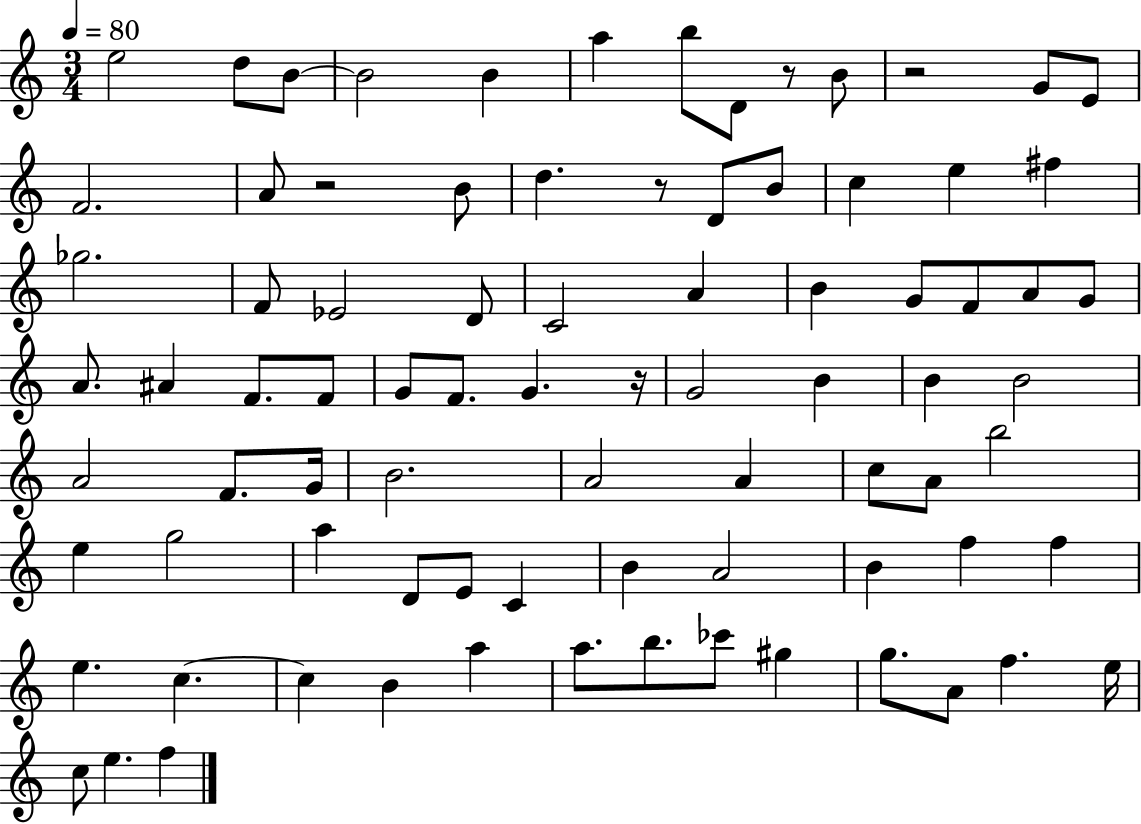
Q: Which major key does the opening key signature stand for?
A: C major